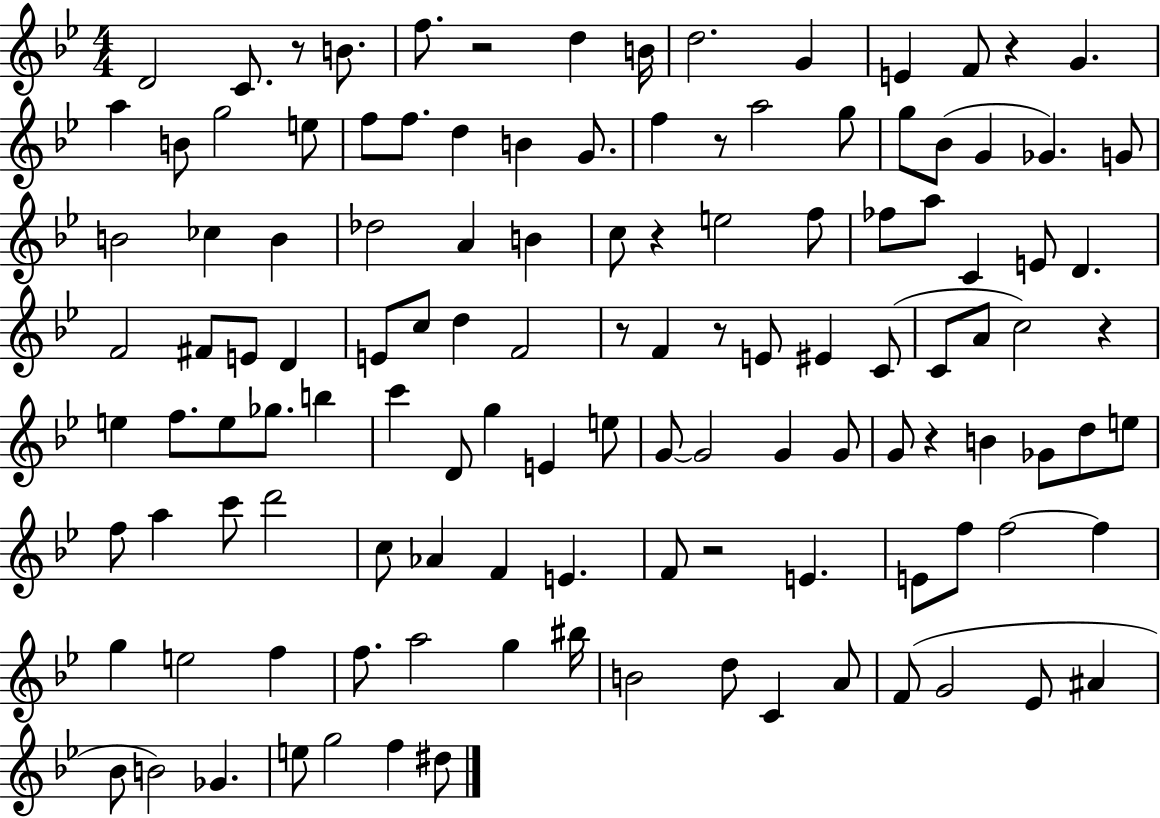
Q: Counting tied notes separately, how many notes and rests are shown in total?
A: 122